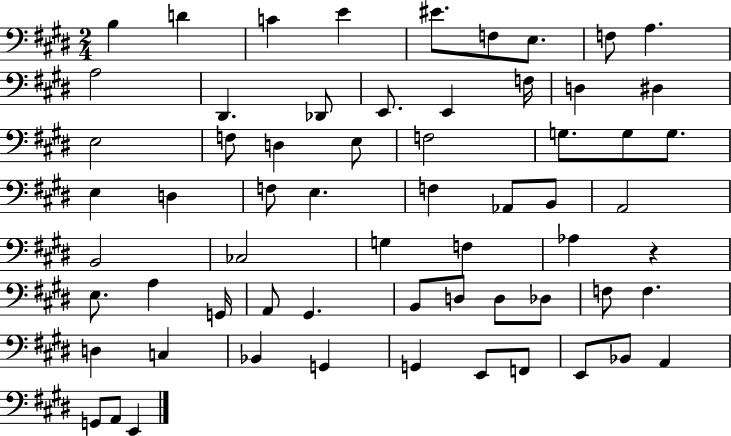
B3/q D4/q C4/q E4/q E#4/e. F3/e E3/e. F3/e A3/q. A3/h D#2/q. Db2/e E2/e. E2/q F3/s D3/q D#3/q E3/h F3/e D3/q E3/e F3/h G3/e. G3/e G3/e. E3/q D3/q F3/e E3/q. F3/q Ab2/e B2/e A2/h B2/h Cb3/h G3/q F3/q Ab3/q R/q E3/e. A3/q G2/s A2/e G#2/q. B2/e D3/e D3/e Db3/e F3/e F3/q. D3/q C3/q Bb2/q G2/q G2/q E2/e F2/e E2/e Bb2/e A2/q G2/e A2/e E2/q